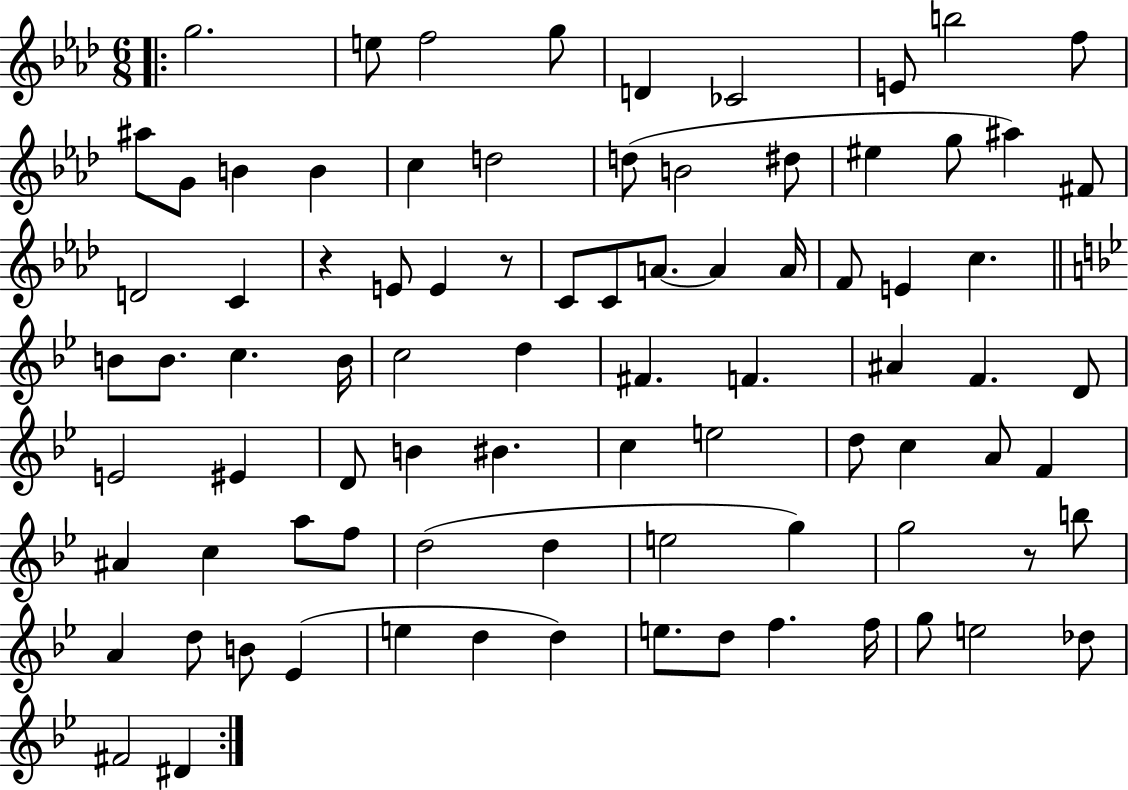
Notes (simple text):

G5/h. E5/e F5/h G5/e D4/q Cb4/h E4/e B5/h F5/e A#5/e G4/e B4/q B4/q C5/q D5/h D5/e B4/h D#5/e E#5/q G5/e A#5/q F#4/e D4/h C4/q R/q E4/e E4/q R/e C4/e C4/e A4/e. A4/q A4/s F4/e E4/q C5/q. B4/e B4/e. C5/q. B4/s C5/h D5/q F#4/q. F4/q. A#4/q F4/q. D4/e E4/h E#4/q D4/e B4/q B#4/q. C5/q E5/h D5/e C5/q A4/e F4/q A#4/q C5/q A5/e F5/e D5/h D5/q E5/h G5/q G5/h R/e B5/e A4/q D5/e B4/e Eb4/q E5/q D5/q D5/q E5/e. D5/e F5/q. F5/s G5/e E5/h Db5/e F#4/h D#4/q